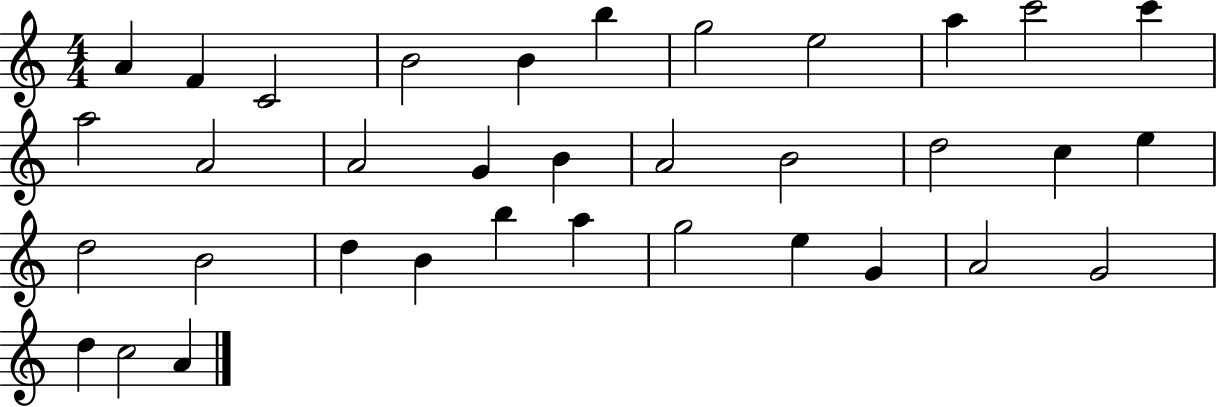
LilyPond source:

{
  \clef treble
  \numericTimeSignature
  \time 4/4
  \key c \major
  a'4 f'4 c'2 | b'2 b'4 b''4 | g''2 e''2 | a''4 c'''2 c'''4 | \break a''2 a'2 | a'2 g'4 b'4 | a'2 b'2 | d''2 c''4 e''4 | \break d''2 b'2 | d''4 b'4 b''4 a''4 | g''2 e''4 g'4 | a'2 g'2 | \break d''4 c''2 a'4 | \bar "|."
}